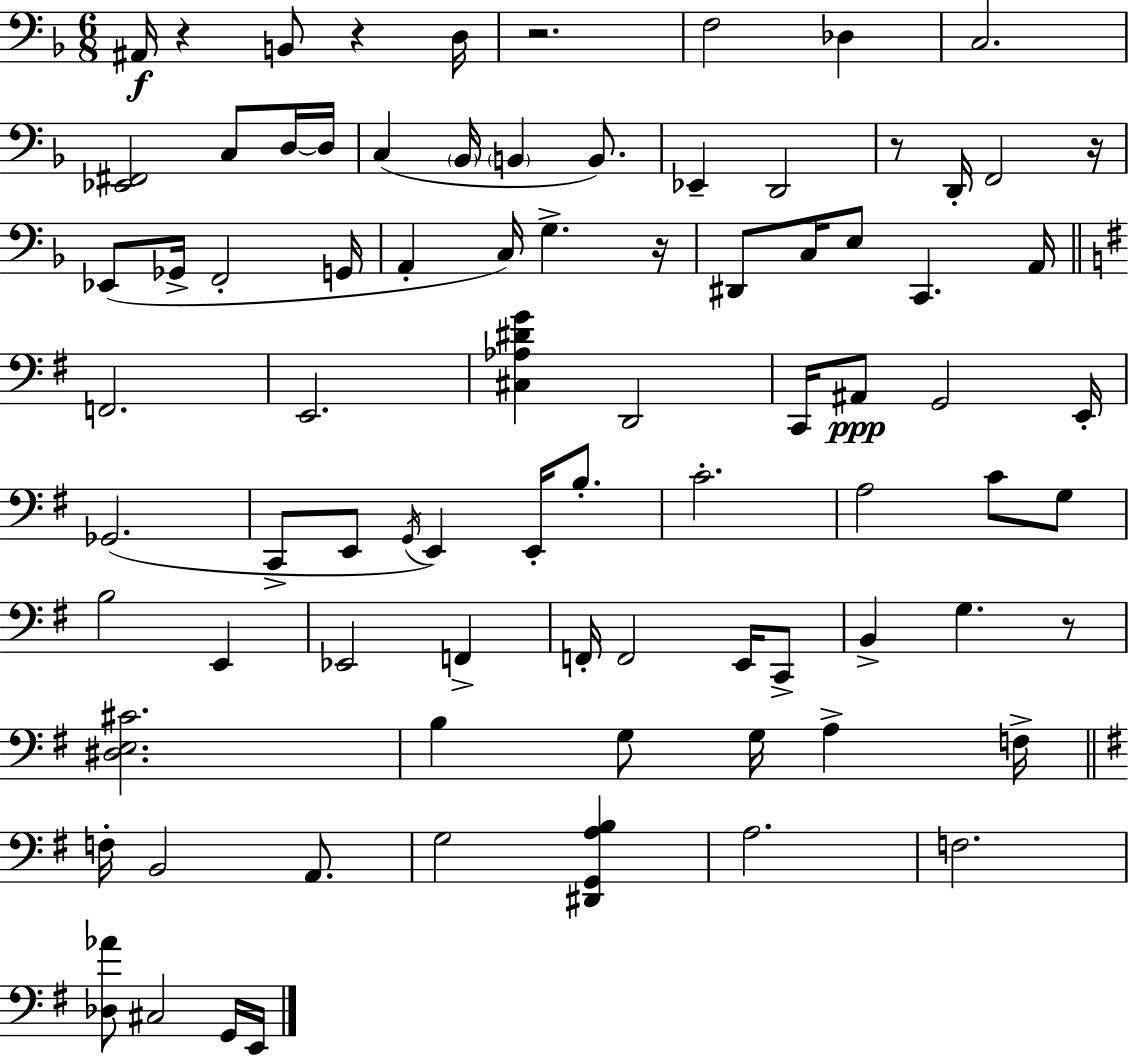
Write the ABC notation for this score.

X:1
T:
M:6/8
L:1/8
K:Dm clef=bass
!f!^A,,/2 z2 =B,, z2 D,/2 | z6 | F,4 _D,2 | C,6 |
[_E,,^F,,]4 C, D,/2- D,/2 | (C,2 B,,/2 =B,,2 =B,,3/2) | !tenuto!_E,,2 D,,4 | z .D,,/2 F,,4 z/2 |
(_E,, !accent!_G,,/2 .F,,4 =G,,/2 | .A,,2 C,/2) !accent!G,3 z/2 | ^D,, C,/2 E, C,,3 A,,/2 ||
K:G clef=bass
=F,,6 | E,,6 | [^C,_A,^DG]2 =D,,4 | C,,/2 !ppp!^A,, G,,4 .E,,/2 |
(_G,,6 | !accent!C,, E,, {/G,,/2} E,,2) .E,,/2 .B,3/2 | .C6 | A,4 C G, |
B,4 E,,2 | _E,,4 !accent!=F,,2 | .=F,,/2 =F,,4 E,,/2 !accent!C,, | !accent!B,,2 G,3 z |
[^D,E,^C]6 | B,2 G, G,/2 !accent!A,2 !accent!=F,/2 ||
K:Em clef=bass
.=F,/2 B,,4 A,,3/2 | G,4 [^D,,G,,A,B,]2 | A,6 | =F,6 |
[_D,_A] ^C,4 G,,/2 E,,/2 |]